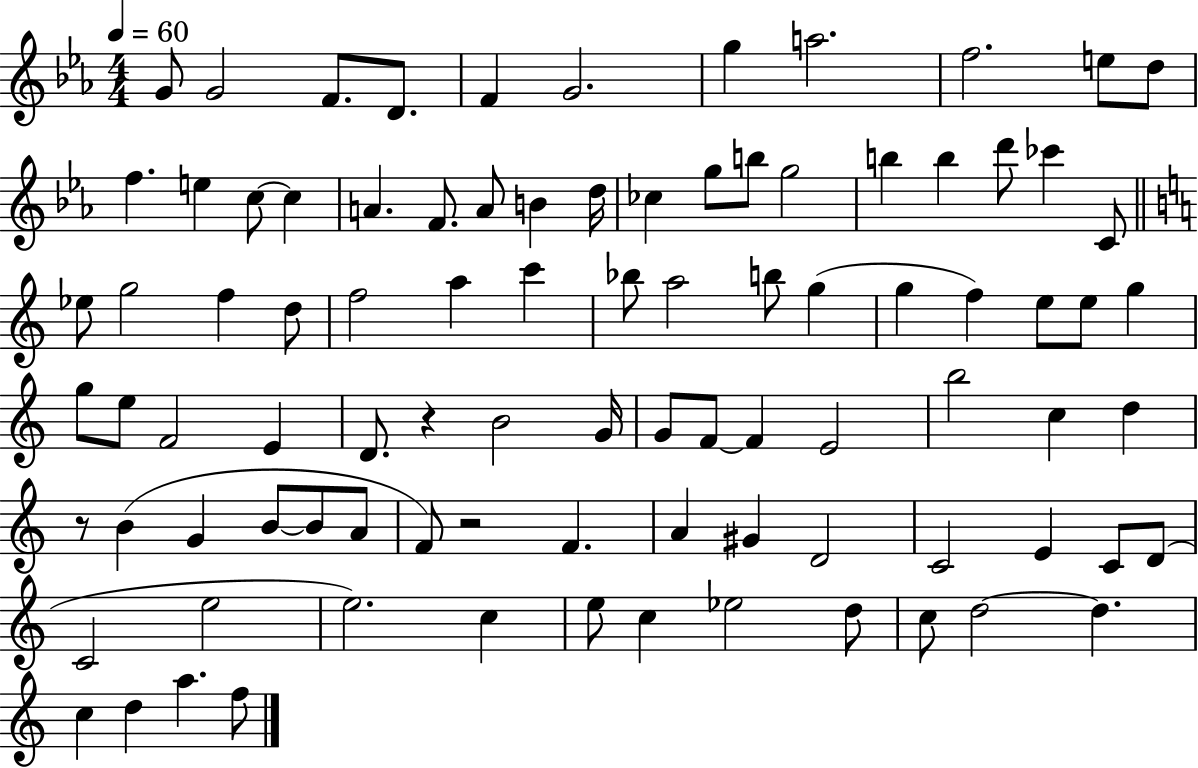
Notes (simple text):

G4/e G4/h F4/e. D4/e. F4/q G4/h. G5/q A5/h. F5/h. E5/e D5/e F5/q. E5/q C5/e C5/q A4/q. F4/e. A4/e B4/q D5/s Cb5/q G5/e B5/e G5/h B5/q B5/q D6/e Cb6/q C4/e Eb5/e G5/h F5/q D5/e F5/h A5/q C6/q Bb5/e A5/h B5/e G5/q G5/q F5/q E5/e E5/e G5/q G5/e E5/e F4/h E4/q D4/e. R/q B4/h G4/s G4/e F4/e F4/q E4/h B5/h C5/q D5/q R/e B4/q G4/q B4/e B4/e A4/e F4/e R/h F4/q. A4/q G#4/q D4/h C4/h E4/q C4/e D4/e C4/h E5/h E5/h. C5/q E5/e C5/q Eb5/h D5/e C5/e D5/h D5/q. C5/q D5/q A5/q. F5/e